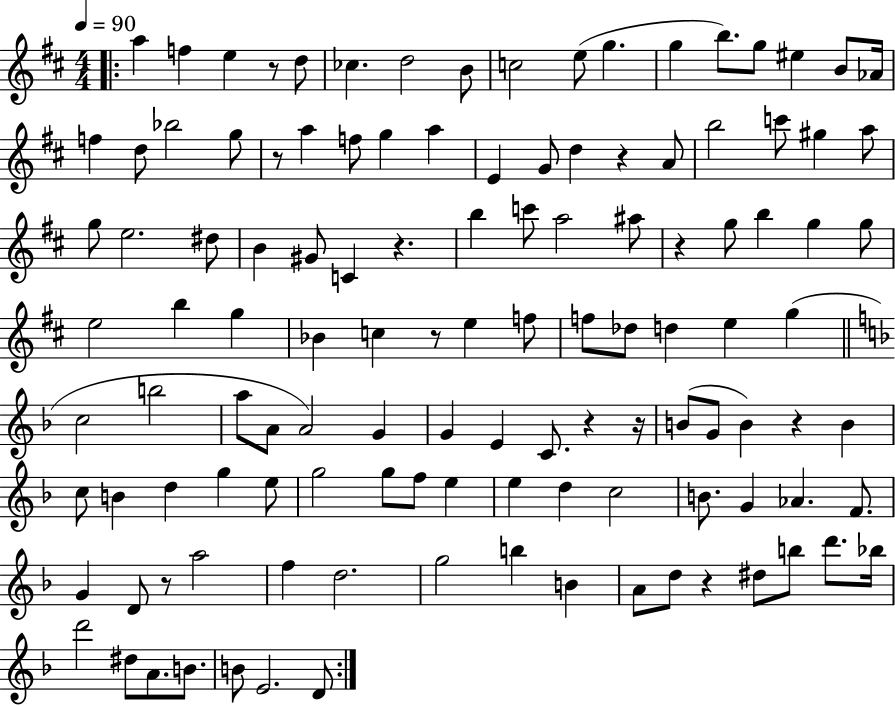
{
  \clef treble
  \numericTimeSignature
  \time 4/4
  \key d \major
  \tempo 4 = 90
  \repeat volta 2 { \bar ".|:" a''4 f''4 e''4 r8 d''8 | ces''4. d''2 b'8 | c''2 e''8( g''4. | g''4 b''8.) g''8 eis''4 b'8 aes'16 | \break f''4 d''8 bes''2 g''8 | r8 a''4 f''8 g''4 a''4 | e'4 g'8 d''4 r4 a'8 | b''2 c'''8 gis''4 a''8 | \break g''8 e''2. dis''8 | b'4 gis'8 c'4 r4. | b''4 c'''8 a''2 ais''8 | r4 g''8 b''4 g''4 g''8 | \break e''2 b''4 g''4 | bes'4 c''4 r8 e''4 f''8 | f''8 des''8 d''4 e''4 g''4( | \bar "||" \break \key f \major c''2 b''2 | a''8 a'8 a'2) g'4 | g'4 e'4 c'8. r4 r16 | b'8( g'8 b'4) r4 b'4 | \break c''8 b'4 d''4 g''4 e''8 | g''2 g''8 f''8 e''4 | e''4 d''4 c''2 | b'8. g'4 aes'4. f'8. | \break g'4 d'8 r8 a''2 | f''4 d''2. | g''2 b''4 b'4 | a'8 d''8 r4 dis''8 b''8 d'''8. bes''16 | \break d'''2 dis''8 a'8. b'8. | b'8 e'2. d'8 | }
}